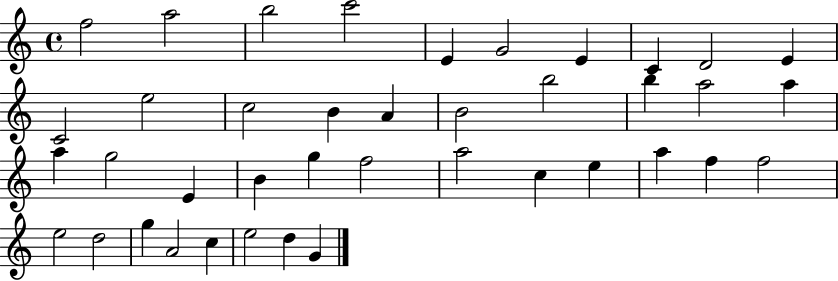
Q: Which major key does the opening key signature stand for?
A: C major